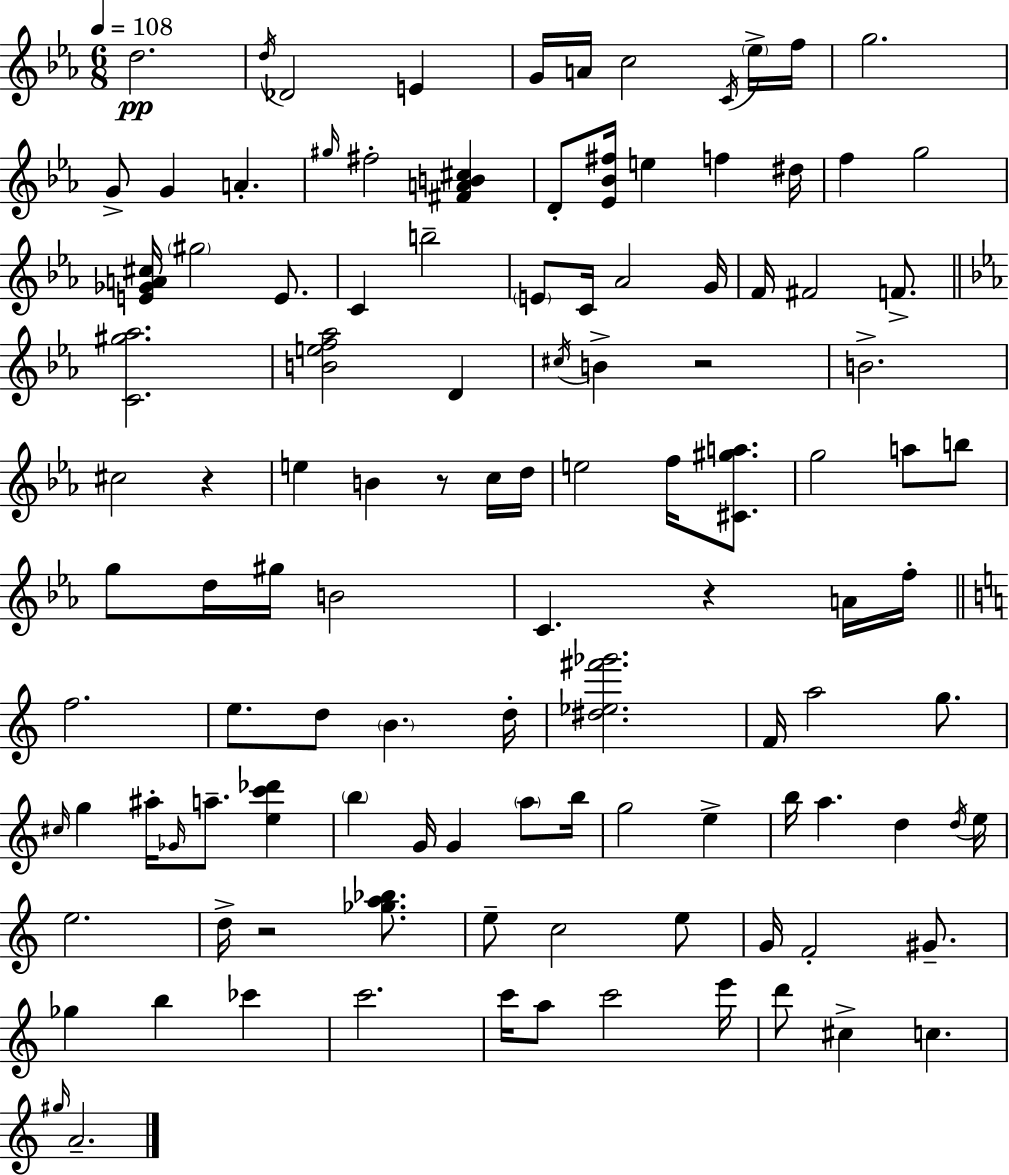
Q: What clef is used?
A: treble